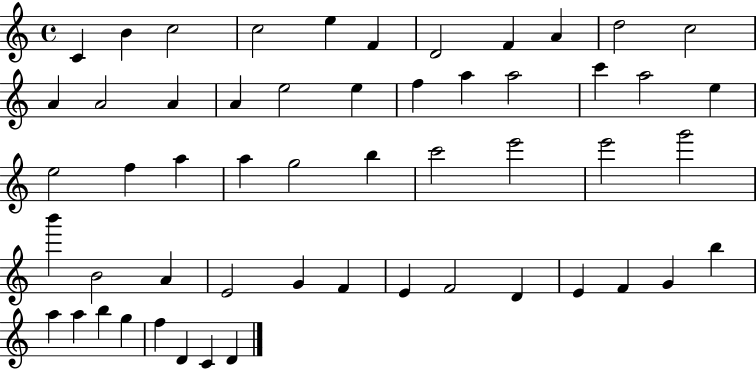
{
  \clef treble
  \time 4/4
  \defaultTimeSignature
  \key c \major
  c'4 b'4 c''2 | c''2 e''4 f'4 | d'2 f'4 a'4 | d''2 c''2 | \break a'4 a'2 a'4 | a'4 e''2 e''4 | f''4 a''4 a''2 | c'''4 a''2 e''4 | \break e''2 f''4 a''4 | a''4 g''2 b''4 | c'''2 e'''2 | e'''2 g'''2 | \break b'''4 b'2 a'4 | e'2 g'4 f'4 | e'4 f'2 d'4 | e'4 f'4 g'4 b''4 | \break a''4 a''4 b''4 g''4 | f''4 d'4 c'4 d'4 | \bar "|."
}